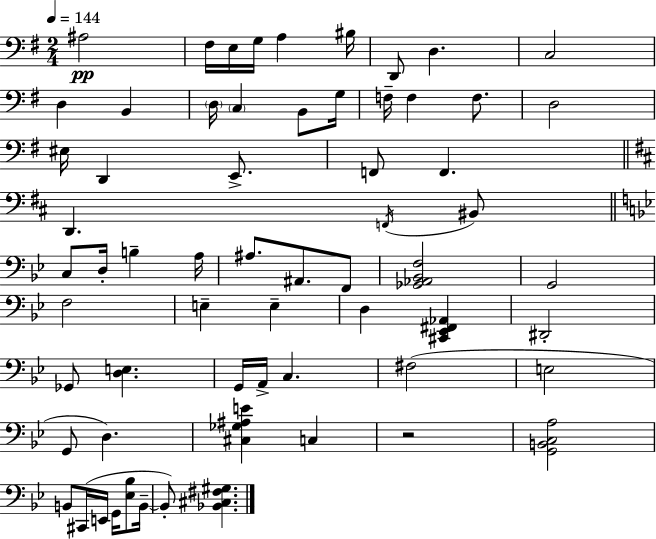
X:1
T:
M:2/4
L:1/8
Q:1/4=144
K:Em clef=bass
!pp!^A,4 | F,/2 E,/2 G,/2 A,2 ^B,/2 | D,, D,3 | C,4 |
D,2 B,,2 | D,/2 C,2 B,, G,/2 | !tenuto!=F,/2 =F,2 =F,3/2 | D,4 |
^E,/2 D,,2 !accent!=E,,3/2 | =F,, =F,,3 ||
K:D clef=bass
D,,3 {/=F,,/2} ^B,, ||
K:Gm clef=bass
C, .D,/2 !tenuto!=B,2 A,/2 | ^A,3/2 ^A,,3/2 F,, | [_G,,_A,,B,,F,]4 | G,,4 |
F,4 | !tenuto!=E,2 !tenuto!=E,2 | D,2 [^C,,E,,^F,,_A,,]2 | .^D,,4 |
_G,, [D,=E,]3 | G,,/2 !accent!A,,/2 C,3 | (^F,4 | =E,4 |
G,, D,3) | [^C,_G,^A,=E]2 =C,2 | z4 | [G,,=B,,C,A,]4 |
=B,, (^C,,/2 =E,,/2 G,,/2 [_E,_B,] !tenuto!=B,,/2- | .=B,,) [_B,,^C,^F,^G,]3 |]